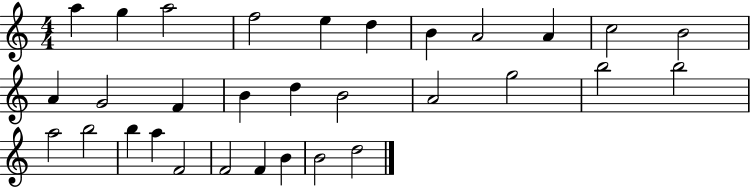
{
  \clef treble
  \numericTimeSignature
  \time 4/4
  \key c \major
  a''4 g''4 a''2 | f''2 e''4 d''4 | b'4 a'2 a'4 | c''2 b'2 | \break a'4 g'2 f'4 | b'4 d''4 b'2 | a'2 g''2 | b''2 b''2 | \break a''2 b''2 | b''4 a''4 f'2 | f'2 f'4 b'4 | b'2 d''2 | \break \bar "|."
}